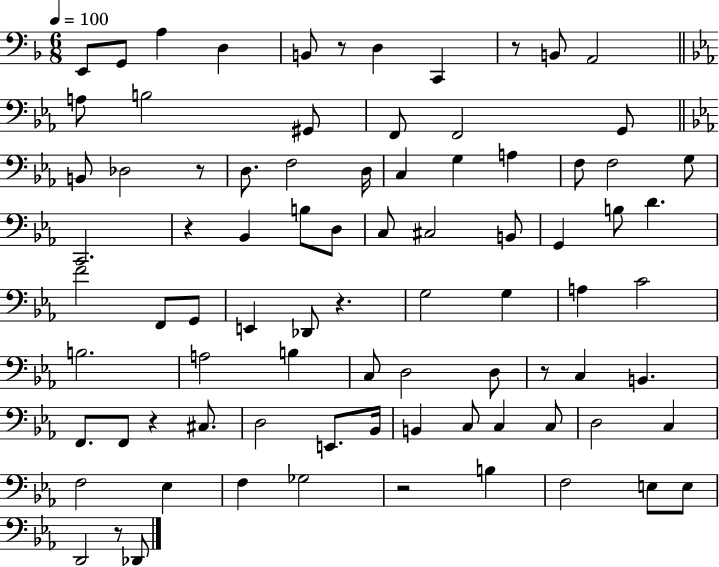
{
  \clef bass
  \numericTimeSignature
  \time 6/8
  \key f \major
  \tempo 4 = 100
  e,8 g,8 a4 d4 | b,8 r8 d4 c,4 | r8 b,8 a,2 | \bar "||" \break \key ees \major a8 b2 gis,8 | f,8 f,2 g,8 | \bar "||" \break \key ees \major b,8 des2 r8 | d8. f2 d16 | c4 g4 a4 | f8 f2 g8 | \break c,2. | r4 bes,4 b8 d8 | c8 cis2 b,8 | g,4 b8 d'4. | \break f'2 f,8 g,8 | e,4 des,8 r4. | g2 g4 | a4 c'2 | \break b2. | a2 b4 | c8 d2 d8 | r8 c4 b,4. | \break f,8. f,8 r4 cis8. | d2 e,8. bes,16 | b,4 c8 c4 c8 | d2 c4 | \break f2 ees4 | f4 ges2 | r2 b4 | f2 e8 e8 | \break d,2 r8 des,8 | \bar "|."
}